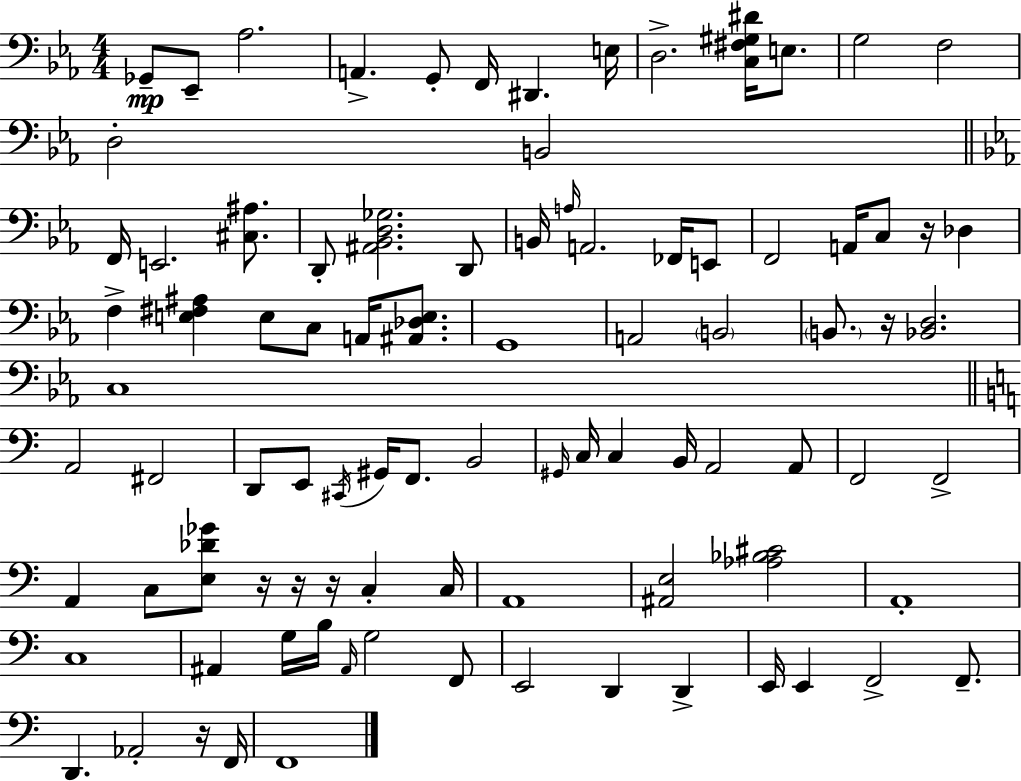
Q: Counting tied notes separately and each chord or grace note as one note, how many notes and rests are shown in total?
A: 91